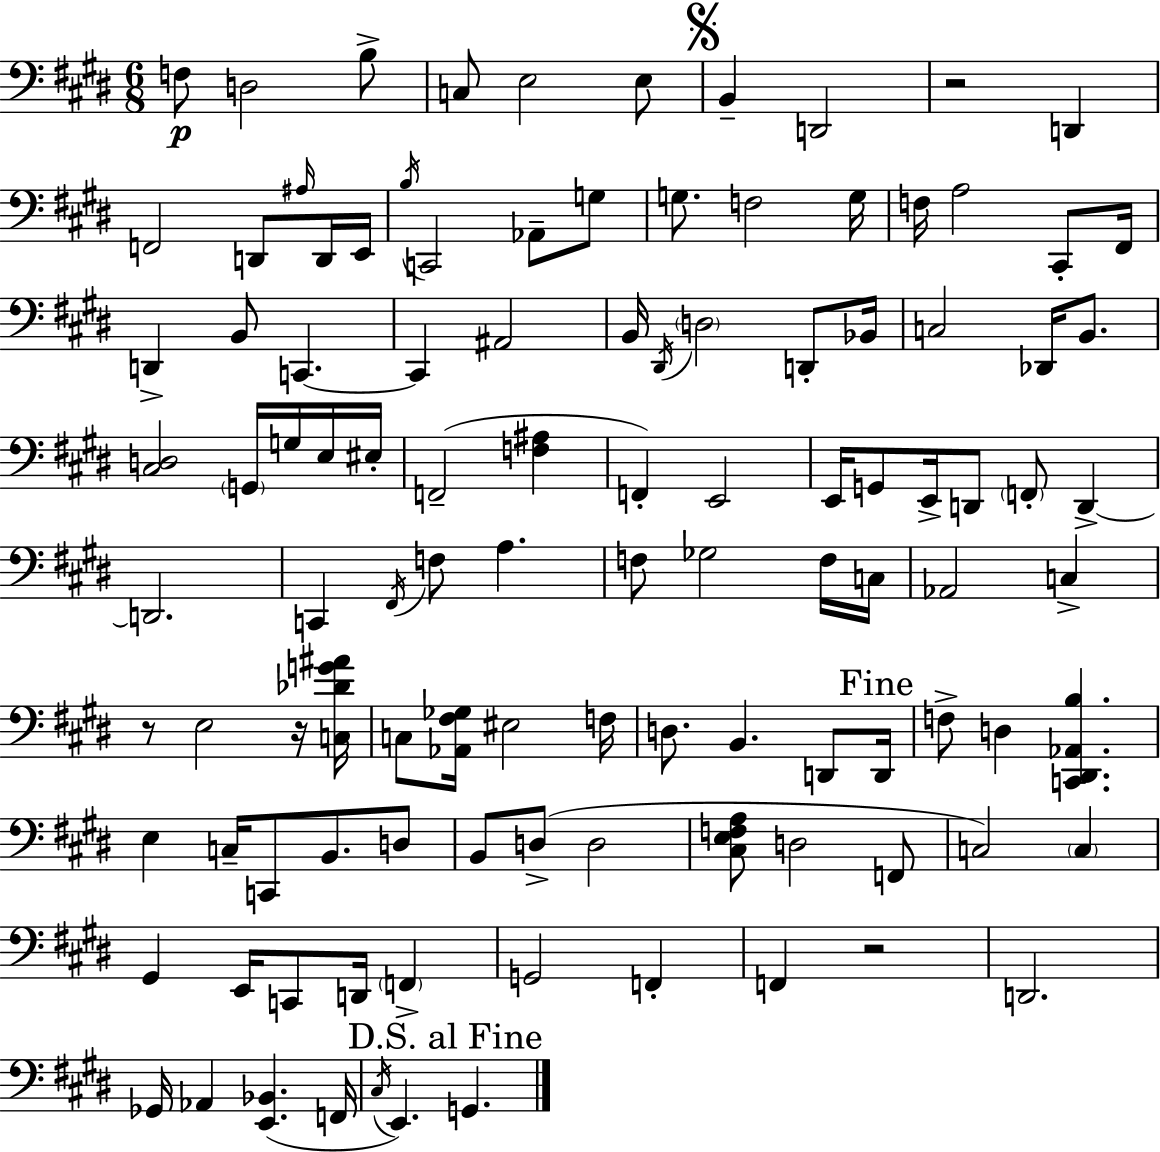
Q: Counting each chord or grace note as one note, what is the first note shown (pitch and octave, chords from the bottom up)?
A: F3